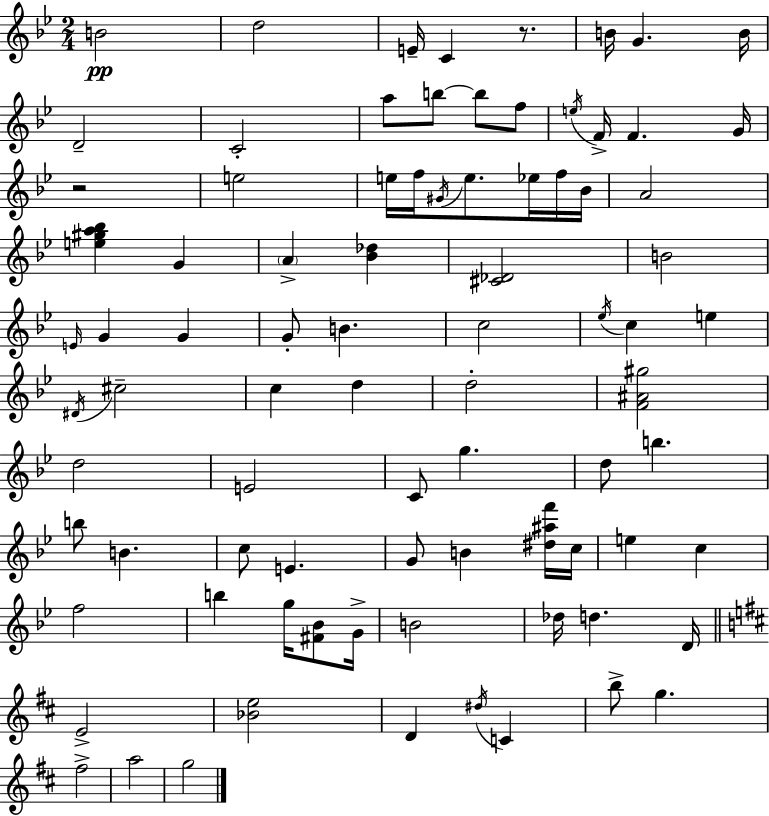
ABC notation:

X:1
T:
M:2/4
L:1/8
K:Bb
!pp!=B4 | d4 | !tenuto!=E/2 C2 z3/2 | =B/2 G3 =B/2 |
!tenuto!D4 | .C4 | a =b- =b f | {/=e/2} !accent!F/2 F3 G/2 |
z4 | =e4 | =e/2 f/2 {/^G/2} =e3/2 _e/2 f/2 B/2 | A4 |
[=e^gab]2 =G2 | !accent!A2 [B_d]2 | [^C_D]4 | =B4 |
{=E/2} G2 G2 | .G =B3 | c4 | {/e/2} c2 =e2 |
{/^D/2} !tenuto!^c4 | c2 d2 | .d4 | [F^A^g]4 |
d4 | =E4 | C g3 | d =b3 |
=b =B3 | c =E3 | G =B2 [^d^af']/2 c/2 | =e2 c2 |
f4 | =b2 g/2 [^F_B] !accent!G/2 | =B4 | _d/2 =d3 =D/2 ||
K:D
!accent!E4 | [_Be]4 | D2 {/^d/2} =C2 | !accent!b g3 |
!accent!f4 | a4 | g4 |]